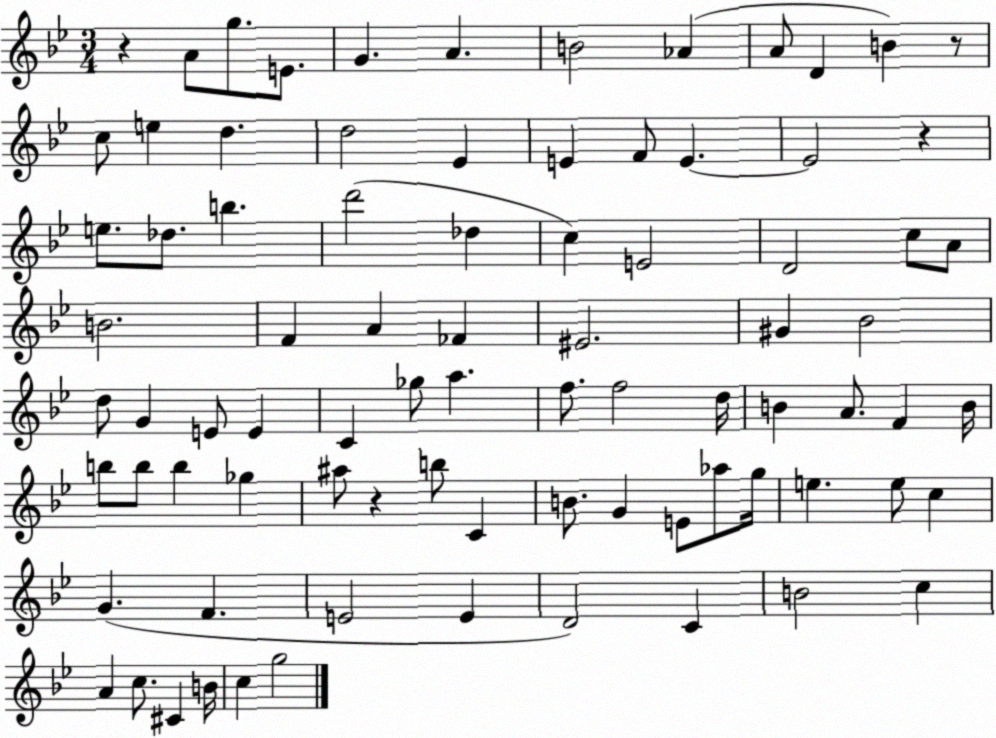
X:1
T:
M:3/4
L:1/8
K:Bb
z2 A g3/2 =E3/2 | G3 A3 | =B4 (_A2 | A D2 =B2) z |
c =e2 d3 | d4 E2 | =E2 F =E3- | =E4 z2 |
=e3/2 _d3/2 =b3 | (d'4 _d2 | c2) =E4 | D4 c A |
=B6 | F2 A2 _F2 | ^E6 | ^G2 B4 |
d G2 =E =E2 | C2 _g a3 | f3/2 f4 d/2 | =B2 A3/2 F2 =B/2 |
=b =b =b2 _g2 | ^a z2 =b C2 | =B3/2 G2 =E _a g/2 | =e3 =e c2 |
(G3 F3 | =E4 =E2 | D4) C2 | =B4 c2 |
A2 c3/2 ^C2 =B/2 | c2 g4 |]